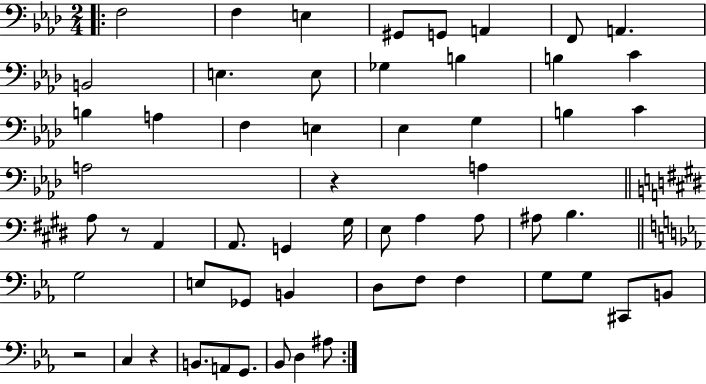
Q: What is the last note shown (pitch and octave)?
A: A#3